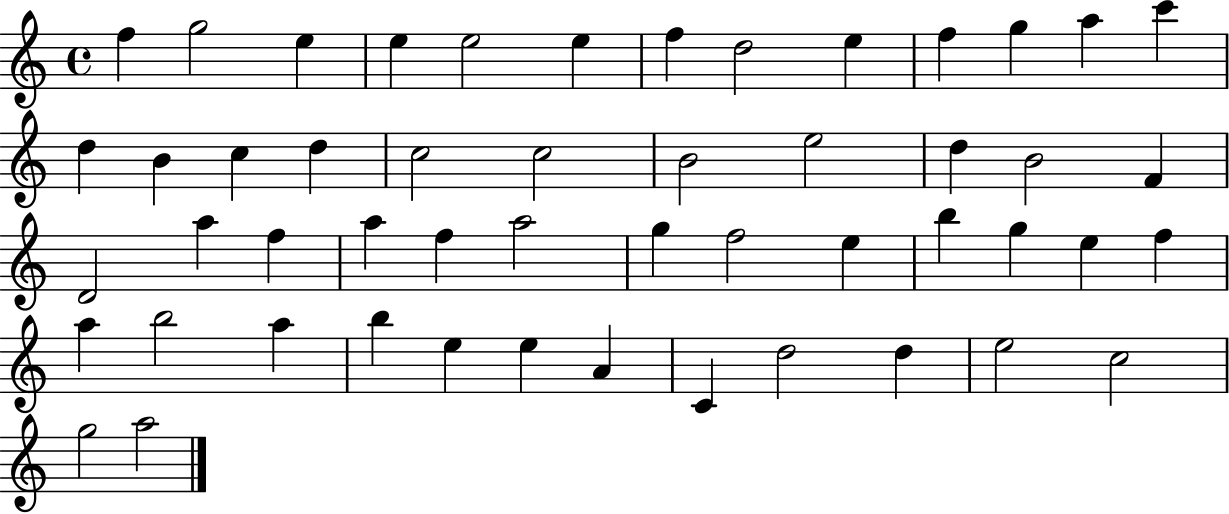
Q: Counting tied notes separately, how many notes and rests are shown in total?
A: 51